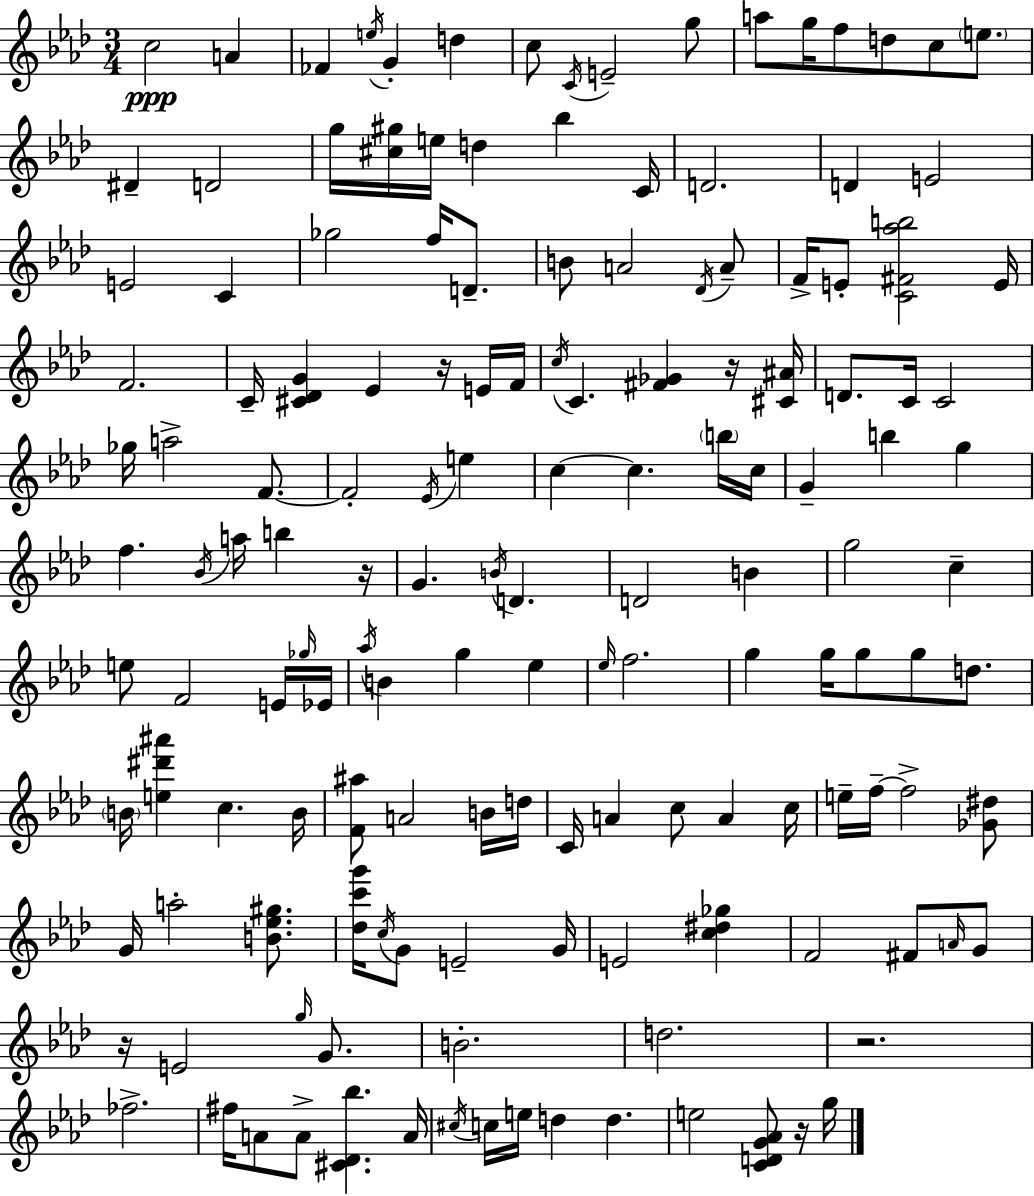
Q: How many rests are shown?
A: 6